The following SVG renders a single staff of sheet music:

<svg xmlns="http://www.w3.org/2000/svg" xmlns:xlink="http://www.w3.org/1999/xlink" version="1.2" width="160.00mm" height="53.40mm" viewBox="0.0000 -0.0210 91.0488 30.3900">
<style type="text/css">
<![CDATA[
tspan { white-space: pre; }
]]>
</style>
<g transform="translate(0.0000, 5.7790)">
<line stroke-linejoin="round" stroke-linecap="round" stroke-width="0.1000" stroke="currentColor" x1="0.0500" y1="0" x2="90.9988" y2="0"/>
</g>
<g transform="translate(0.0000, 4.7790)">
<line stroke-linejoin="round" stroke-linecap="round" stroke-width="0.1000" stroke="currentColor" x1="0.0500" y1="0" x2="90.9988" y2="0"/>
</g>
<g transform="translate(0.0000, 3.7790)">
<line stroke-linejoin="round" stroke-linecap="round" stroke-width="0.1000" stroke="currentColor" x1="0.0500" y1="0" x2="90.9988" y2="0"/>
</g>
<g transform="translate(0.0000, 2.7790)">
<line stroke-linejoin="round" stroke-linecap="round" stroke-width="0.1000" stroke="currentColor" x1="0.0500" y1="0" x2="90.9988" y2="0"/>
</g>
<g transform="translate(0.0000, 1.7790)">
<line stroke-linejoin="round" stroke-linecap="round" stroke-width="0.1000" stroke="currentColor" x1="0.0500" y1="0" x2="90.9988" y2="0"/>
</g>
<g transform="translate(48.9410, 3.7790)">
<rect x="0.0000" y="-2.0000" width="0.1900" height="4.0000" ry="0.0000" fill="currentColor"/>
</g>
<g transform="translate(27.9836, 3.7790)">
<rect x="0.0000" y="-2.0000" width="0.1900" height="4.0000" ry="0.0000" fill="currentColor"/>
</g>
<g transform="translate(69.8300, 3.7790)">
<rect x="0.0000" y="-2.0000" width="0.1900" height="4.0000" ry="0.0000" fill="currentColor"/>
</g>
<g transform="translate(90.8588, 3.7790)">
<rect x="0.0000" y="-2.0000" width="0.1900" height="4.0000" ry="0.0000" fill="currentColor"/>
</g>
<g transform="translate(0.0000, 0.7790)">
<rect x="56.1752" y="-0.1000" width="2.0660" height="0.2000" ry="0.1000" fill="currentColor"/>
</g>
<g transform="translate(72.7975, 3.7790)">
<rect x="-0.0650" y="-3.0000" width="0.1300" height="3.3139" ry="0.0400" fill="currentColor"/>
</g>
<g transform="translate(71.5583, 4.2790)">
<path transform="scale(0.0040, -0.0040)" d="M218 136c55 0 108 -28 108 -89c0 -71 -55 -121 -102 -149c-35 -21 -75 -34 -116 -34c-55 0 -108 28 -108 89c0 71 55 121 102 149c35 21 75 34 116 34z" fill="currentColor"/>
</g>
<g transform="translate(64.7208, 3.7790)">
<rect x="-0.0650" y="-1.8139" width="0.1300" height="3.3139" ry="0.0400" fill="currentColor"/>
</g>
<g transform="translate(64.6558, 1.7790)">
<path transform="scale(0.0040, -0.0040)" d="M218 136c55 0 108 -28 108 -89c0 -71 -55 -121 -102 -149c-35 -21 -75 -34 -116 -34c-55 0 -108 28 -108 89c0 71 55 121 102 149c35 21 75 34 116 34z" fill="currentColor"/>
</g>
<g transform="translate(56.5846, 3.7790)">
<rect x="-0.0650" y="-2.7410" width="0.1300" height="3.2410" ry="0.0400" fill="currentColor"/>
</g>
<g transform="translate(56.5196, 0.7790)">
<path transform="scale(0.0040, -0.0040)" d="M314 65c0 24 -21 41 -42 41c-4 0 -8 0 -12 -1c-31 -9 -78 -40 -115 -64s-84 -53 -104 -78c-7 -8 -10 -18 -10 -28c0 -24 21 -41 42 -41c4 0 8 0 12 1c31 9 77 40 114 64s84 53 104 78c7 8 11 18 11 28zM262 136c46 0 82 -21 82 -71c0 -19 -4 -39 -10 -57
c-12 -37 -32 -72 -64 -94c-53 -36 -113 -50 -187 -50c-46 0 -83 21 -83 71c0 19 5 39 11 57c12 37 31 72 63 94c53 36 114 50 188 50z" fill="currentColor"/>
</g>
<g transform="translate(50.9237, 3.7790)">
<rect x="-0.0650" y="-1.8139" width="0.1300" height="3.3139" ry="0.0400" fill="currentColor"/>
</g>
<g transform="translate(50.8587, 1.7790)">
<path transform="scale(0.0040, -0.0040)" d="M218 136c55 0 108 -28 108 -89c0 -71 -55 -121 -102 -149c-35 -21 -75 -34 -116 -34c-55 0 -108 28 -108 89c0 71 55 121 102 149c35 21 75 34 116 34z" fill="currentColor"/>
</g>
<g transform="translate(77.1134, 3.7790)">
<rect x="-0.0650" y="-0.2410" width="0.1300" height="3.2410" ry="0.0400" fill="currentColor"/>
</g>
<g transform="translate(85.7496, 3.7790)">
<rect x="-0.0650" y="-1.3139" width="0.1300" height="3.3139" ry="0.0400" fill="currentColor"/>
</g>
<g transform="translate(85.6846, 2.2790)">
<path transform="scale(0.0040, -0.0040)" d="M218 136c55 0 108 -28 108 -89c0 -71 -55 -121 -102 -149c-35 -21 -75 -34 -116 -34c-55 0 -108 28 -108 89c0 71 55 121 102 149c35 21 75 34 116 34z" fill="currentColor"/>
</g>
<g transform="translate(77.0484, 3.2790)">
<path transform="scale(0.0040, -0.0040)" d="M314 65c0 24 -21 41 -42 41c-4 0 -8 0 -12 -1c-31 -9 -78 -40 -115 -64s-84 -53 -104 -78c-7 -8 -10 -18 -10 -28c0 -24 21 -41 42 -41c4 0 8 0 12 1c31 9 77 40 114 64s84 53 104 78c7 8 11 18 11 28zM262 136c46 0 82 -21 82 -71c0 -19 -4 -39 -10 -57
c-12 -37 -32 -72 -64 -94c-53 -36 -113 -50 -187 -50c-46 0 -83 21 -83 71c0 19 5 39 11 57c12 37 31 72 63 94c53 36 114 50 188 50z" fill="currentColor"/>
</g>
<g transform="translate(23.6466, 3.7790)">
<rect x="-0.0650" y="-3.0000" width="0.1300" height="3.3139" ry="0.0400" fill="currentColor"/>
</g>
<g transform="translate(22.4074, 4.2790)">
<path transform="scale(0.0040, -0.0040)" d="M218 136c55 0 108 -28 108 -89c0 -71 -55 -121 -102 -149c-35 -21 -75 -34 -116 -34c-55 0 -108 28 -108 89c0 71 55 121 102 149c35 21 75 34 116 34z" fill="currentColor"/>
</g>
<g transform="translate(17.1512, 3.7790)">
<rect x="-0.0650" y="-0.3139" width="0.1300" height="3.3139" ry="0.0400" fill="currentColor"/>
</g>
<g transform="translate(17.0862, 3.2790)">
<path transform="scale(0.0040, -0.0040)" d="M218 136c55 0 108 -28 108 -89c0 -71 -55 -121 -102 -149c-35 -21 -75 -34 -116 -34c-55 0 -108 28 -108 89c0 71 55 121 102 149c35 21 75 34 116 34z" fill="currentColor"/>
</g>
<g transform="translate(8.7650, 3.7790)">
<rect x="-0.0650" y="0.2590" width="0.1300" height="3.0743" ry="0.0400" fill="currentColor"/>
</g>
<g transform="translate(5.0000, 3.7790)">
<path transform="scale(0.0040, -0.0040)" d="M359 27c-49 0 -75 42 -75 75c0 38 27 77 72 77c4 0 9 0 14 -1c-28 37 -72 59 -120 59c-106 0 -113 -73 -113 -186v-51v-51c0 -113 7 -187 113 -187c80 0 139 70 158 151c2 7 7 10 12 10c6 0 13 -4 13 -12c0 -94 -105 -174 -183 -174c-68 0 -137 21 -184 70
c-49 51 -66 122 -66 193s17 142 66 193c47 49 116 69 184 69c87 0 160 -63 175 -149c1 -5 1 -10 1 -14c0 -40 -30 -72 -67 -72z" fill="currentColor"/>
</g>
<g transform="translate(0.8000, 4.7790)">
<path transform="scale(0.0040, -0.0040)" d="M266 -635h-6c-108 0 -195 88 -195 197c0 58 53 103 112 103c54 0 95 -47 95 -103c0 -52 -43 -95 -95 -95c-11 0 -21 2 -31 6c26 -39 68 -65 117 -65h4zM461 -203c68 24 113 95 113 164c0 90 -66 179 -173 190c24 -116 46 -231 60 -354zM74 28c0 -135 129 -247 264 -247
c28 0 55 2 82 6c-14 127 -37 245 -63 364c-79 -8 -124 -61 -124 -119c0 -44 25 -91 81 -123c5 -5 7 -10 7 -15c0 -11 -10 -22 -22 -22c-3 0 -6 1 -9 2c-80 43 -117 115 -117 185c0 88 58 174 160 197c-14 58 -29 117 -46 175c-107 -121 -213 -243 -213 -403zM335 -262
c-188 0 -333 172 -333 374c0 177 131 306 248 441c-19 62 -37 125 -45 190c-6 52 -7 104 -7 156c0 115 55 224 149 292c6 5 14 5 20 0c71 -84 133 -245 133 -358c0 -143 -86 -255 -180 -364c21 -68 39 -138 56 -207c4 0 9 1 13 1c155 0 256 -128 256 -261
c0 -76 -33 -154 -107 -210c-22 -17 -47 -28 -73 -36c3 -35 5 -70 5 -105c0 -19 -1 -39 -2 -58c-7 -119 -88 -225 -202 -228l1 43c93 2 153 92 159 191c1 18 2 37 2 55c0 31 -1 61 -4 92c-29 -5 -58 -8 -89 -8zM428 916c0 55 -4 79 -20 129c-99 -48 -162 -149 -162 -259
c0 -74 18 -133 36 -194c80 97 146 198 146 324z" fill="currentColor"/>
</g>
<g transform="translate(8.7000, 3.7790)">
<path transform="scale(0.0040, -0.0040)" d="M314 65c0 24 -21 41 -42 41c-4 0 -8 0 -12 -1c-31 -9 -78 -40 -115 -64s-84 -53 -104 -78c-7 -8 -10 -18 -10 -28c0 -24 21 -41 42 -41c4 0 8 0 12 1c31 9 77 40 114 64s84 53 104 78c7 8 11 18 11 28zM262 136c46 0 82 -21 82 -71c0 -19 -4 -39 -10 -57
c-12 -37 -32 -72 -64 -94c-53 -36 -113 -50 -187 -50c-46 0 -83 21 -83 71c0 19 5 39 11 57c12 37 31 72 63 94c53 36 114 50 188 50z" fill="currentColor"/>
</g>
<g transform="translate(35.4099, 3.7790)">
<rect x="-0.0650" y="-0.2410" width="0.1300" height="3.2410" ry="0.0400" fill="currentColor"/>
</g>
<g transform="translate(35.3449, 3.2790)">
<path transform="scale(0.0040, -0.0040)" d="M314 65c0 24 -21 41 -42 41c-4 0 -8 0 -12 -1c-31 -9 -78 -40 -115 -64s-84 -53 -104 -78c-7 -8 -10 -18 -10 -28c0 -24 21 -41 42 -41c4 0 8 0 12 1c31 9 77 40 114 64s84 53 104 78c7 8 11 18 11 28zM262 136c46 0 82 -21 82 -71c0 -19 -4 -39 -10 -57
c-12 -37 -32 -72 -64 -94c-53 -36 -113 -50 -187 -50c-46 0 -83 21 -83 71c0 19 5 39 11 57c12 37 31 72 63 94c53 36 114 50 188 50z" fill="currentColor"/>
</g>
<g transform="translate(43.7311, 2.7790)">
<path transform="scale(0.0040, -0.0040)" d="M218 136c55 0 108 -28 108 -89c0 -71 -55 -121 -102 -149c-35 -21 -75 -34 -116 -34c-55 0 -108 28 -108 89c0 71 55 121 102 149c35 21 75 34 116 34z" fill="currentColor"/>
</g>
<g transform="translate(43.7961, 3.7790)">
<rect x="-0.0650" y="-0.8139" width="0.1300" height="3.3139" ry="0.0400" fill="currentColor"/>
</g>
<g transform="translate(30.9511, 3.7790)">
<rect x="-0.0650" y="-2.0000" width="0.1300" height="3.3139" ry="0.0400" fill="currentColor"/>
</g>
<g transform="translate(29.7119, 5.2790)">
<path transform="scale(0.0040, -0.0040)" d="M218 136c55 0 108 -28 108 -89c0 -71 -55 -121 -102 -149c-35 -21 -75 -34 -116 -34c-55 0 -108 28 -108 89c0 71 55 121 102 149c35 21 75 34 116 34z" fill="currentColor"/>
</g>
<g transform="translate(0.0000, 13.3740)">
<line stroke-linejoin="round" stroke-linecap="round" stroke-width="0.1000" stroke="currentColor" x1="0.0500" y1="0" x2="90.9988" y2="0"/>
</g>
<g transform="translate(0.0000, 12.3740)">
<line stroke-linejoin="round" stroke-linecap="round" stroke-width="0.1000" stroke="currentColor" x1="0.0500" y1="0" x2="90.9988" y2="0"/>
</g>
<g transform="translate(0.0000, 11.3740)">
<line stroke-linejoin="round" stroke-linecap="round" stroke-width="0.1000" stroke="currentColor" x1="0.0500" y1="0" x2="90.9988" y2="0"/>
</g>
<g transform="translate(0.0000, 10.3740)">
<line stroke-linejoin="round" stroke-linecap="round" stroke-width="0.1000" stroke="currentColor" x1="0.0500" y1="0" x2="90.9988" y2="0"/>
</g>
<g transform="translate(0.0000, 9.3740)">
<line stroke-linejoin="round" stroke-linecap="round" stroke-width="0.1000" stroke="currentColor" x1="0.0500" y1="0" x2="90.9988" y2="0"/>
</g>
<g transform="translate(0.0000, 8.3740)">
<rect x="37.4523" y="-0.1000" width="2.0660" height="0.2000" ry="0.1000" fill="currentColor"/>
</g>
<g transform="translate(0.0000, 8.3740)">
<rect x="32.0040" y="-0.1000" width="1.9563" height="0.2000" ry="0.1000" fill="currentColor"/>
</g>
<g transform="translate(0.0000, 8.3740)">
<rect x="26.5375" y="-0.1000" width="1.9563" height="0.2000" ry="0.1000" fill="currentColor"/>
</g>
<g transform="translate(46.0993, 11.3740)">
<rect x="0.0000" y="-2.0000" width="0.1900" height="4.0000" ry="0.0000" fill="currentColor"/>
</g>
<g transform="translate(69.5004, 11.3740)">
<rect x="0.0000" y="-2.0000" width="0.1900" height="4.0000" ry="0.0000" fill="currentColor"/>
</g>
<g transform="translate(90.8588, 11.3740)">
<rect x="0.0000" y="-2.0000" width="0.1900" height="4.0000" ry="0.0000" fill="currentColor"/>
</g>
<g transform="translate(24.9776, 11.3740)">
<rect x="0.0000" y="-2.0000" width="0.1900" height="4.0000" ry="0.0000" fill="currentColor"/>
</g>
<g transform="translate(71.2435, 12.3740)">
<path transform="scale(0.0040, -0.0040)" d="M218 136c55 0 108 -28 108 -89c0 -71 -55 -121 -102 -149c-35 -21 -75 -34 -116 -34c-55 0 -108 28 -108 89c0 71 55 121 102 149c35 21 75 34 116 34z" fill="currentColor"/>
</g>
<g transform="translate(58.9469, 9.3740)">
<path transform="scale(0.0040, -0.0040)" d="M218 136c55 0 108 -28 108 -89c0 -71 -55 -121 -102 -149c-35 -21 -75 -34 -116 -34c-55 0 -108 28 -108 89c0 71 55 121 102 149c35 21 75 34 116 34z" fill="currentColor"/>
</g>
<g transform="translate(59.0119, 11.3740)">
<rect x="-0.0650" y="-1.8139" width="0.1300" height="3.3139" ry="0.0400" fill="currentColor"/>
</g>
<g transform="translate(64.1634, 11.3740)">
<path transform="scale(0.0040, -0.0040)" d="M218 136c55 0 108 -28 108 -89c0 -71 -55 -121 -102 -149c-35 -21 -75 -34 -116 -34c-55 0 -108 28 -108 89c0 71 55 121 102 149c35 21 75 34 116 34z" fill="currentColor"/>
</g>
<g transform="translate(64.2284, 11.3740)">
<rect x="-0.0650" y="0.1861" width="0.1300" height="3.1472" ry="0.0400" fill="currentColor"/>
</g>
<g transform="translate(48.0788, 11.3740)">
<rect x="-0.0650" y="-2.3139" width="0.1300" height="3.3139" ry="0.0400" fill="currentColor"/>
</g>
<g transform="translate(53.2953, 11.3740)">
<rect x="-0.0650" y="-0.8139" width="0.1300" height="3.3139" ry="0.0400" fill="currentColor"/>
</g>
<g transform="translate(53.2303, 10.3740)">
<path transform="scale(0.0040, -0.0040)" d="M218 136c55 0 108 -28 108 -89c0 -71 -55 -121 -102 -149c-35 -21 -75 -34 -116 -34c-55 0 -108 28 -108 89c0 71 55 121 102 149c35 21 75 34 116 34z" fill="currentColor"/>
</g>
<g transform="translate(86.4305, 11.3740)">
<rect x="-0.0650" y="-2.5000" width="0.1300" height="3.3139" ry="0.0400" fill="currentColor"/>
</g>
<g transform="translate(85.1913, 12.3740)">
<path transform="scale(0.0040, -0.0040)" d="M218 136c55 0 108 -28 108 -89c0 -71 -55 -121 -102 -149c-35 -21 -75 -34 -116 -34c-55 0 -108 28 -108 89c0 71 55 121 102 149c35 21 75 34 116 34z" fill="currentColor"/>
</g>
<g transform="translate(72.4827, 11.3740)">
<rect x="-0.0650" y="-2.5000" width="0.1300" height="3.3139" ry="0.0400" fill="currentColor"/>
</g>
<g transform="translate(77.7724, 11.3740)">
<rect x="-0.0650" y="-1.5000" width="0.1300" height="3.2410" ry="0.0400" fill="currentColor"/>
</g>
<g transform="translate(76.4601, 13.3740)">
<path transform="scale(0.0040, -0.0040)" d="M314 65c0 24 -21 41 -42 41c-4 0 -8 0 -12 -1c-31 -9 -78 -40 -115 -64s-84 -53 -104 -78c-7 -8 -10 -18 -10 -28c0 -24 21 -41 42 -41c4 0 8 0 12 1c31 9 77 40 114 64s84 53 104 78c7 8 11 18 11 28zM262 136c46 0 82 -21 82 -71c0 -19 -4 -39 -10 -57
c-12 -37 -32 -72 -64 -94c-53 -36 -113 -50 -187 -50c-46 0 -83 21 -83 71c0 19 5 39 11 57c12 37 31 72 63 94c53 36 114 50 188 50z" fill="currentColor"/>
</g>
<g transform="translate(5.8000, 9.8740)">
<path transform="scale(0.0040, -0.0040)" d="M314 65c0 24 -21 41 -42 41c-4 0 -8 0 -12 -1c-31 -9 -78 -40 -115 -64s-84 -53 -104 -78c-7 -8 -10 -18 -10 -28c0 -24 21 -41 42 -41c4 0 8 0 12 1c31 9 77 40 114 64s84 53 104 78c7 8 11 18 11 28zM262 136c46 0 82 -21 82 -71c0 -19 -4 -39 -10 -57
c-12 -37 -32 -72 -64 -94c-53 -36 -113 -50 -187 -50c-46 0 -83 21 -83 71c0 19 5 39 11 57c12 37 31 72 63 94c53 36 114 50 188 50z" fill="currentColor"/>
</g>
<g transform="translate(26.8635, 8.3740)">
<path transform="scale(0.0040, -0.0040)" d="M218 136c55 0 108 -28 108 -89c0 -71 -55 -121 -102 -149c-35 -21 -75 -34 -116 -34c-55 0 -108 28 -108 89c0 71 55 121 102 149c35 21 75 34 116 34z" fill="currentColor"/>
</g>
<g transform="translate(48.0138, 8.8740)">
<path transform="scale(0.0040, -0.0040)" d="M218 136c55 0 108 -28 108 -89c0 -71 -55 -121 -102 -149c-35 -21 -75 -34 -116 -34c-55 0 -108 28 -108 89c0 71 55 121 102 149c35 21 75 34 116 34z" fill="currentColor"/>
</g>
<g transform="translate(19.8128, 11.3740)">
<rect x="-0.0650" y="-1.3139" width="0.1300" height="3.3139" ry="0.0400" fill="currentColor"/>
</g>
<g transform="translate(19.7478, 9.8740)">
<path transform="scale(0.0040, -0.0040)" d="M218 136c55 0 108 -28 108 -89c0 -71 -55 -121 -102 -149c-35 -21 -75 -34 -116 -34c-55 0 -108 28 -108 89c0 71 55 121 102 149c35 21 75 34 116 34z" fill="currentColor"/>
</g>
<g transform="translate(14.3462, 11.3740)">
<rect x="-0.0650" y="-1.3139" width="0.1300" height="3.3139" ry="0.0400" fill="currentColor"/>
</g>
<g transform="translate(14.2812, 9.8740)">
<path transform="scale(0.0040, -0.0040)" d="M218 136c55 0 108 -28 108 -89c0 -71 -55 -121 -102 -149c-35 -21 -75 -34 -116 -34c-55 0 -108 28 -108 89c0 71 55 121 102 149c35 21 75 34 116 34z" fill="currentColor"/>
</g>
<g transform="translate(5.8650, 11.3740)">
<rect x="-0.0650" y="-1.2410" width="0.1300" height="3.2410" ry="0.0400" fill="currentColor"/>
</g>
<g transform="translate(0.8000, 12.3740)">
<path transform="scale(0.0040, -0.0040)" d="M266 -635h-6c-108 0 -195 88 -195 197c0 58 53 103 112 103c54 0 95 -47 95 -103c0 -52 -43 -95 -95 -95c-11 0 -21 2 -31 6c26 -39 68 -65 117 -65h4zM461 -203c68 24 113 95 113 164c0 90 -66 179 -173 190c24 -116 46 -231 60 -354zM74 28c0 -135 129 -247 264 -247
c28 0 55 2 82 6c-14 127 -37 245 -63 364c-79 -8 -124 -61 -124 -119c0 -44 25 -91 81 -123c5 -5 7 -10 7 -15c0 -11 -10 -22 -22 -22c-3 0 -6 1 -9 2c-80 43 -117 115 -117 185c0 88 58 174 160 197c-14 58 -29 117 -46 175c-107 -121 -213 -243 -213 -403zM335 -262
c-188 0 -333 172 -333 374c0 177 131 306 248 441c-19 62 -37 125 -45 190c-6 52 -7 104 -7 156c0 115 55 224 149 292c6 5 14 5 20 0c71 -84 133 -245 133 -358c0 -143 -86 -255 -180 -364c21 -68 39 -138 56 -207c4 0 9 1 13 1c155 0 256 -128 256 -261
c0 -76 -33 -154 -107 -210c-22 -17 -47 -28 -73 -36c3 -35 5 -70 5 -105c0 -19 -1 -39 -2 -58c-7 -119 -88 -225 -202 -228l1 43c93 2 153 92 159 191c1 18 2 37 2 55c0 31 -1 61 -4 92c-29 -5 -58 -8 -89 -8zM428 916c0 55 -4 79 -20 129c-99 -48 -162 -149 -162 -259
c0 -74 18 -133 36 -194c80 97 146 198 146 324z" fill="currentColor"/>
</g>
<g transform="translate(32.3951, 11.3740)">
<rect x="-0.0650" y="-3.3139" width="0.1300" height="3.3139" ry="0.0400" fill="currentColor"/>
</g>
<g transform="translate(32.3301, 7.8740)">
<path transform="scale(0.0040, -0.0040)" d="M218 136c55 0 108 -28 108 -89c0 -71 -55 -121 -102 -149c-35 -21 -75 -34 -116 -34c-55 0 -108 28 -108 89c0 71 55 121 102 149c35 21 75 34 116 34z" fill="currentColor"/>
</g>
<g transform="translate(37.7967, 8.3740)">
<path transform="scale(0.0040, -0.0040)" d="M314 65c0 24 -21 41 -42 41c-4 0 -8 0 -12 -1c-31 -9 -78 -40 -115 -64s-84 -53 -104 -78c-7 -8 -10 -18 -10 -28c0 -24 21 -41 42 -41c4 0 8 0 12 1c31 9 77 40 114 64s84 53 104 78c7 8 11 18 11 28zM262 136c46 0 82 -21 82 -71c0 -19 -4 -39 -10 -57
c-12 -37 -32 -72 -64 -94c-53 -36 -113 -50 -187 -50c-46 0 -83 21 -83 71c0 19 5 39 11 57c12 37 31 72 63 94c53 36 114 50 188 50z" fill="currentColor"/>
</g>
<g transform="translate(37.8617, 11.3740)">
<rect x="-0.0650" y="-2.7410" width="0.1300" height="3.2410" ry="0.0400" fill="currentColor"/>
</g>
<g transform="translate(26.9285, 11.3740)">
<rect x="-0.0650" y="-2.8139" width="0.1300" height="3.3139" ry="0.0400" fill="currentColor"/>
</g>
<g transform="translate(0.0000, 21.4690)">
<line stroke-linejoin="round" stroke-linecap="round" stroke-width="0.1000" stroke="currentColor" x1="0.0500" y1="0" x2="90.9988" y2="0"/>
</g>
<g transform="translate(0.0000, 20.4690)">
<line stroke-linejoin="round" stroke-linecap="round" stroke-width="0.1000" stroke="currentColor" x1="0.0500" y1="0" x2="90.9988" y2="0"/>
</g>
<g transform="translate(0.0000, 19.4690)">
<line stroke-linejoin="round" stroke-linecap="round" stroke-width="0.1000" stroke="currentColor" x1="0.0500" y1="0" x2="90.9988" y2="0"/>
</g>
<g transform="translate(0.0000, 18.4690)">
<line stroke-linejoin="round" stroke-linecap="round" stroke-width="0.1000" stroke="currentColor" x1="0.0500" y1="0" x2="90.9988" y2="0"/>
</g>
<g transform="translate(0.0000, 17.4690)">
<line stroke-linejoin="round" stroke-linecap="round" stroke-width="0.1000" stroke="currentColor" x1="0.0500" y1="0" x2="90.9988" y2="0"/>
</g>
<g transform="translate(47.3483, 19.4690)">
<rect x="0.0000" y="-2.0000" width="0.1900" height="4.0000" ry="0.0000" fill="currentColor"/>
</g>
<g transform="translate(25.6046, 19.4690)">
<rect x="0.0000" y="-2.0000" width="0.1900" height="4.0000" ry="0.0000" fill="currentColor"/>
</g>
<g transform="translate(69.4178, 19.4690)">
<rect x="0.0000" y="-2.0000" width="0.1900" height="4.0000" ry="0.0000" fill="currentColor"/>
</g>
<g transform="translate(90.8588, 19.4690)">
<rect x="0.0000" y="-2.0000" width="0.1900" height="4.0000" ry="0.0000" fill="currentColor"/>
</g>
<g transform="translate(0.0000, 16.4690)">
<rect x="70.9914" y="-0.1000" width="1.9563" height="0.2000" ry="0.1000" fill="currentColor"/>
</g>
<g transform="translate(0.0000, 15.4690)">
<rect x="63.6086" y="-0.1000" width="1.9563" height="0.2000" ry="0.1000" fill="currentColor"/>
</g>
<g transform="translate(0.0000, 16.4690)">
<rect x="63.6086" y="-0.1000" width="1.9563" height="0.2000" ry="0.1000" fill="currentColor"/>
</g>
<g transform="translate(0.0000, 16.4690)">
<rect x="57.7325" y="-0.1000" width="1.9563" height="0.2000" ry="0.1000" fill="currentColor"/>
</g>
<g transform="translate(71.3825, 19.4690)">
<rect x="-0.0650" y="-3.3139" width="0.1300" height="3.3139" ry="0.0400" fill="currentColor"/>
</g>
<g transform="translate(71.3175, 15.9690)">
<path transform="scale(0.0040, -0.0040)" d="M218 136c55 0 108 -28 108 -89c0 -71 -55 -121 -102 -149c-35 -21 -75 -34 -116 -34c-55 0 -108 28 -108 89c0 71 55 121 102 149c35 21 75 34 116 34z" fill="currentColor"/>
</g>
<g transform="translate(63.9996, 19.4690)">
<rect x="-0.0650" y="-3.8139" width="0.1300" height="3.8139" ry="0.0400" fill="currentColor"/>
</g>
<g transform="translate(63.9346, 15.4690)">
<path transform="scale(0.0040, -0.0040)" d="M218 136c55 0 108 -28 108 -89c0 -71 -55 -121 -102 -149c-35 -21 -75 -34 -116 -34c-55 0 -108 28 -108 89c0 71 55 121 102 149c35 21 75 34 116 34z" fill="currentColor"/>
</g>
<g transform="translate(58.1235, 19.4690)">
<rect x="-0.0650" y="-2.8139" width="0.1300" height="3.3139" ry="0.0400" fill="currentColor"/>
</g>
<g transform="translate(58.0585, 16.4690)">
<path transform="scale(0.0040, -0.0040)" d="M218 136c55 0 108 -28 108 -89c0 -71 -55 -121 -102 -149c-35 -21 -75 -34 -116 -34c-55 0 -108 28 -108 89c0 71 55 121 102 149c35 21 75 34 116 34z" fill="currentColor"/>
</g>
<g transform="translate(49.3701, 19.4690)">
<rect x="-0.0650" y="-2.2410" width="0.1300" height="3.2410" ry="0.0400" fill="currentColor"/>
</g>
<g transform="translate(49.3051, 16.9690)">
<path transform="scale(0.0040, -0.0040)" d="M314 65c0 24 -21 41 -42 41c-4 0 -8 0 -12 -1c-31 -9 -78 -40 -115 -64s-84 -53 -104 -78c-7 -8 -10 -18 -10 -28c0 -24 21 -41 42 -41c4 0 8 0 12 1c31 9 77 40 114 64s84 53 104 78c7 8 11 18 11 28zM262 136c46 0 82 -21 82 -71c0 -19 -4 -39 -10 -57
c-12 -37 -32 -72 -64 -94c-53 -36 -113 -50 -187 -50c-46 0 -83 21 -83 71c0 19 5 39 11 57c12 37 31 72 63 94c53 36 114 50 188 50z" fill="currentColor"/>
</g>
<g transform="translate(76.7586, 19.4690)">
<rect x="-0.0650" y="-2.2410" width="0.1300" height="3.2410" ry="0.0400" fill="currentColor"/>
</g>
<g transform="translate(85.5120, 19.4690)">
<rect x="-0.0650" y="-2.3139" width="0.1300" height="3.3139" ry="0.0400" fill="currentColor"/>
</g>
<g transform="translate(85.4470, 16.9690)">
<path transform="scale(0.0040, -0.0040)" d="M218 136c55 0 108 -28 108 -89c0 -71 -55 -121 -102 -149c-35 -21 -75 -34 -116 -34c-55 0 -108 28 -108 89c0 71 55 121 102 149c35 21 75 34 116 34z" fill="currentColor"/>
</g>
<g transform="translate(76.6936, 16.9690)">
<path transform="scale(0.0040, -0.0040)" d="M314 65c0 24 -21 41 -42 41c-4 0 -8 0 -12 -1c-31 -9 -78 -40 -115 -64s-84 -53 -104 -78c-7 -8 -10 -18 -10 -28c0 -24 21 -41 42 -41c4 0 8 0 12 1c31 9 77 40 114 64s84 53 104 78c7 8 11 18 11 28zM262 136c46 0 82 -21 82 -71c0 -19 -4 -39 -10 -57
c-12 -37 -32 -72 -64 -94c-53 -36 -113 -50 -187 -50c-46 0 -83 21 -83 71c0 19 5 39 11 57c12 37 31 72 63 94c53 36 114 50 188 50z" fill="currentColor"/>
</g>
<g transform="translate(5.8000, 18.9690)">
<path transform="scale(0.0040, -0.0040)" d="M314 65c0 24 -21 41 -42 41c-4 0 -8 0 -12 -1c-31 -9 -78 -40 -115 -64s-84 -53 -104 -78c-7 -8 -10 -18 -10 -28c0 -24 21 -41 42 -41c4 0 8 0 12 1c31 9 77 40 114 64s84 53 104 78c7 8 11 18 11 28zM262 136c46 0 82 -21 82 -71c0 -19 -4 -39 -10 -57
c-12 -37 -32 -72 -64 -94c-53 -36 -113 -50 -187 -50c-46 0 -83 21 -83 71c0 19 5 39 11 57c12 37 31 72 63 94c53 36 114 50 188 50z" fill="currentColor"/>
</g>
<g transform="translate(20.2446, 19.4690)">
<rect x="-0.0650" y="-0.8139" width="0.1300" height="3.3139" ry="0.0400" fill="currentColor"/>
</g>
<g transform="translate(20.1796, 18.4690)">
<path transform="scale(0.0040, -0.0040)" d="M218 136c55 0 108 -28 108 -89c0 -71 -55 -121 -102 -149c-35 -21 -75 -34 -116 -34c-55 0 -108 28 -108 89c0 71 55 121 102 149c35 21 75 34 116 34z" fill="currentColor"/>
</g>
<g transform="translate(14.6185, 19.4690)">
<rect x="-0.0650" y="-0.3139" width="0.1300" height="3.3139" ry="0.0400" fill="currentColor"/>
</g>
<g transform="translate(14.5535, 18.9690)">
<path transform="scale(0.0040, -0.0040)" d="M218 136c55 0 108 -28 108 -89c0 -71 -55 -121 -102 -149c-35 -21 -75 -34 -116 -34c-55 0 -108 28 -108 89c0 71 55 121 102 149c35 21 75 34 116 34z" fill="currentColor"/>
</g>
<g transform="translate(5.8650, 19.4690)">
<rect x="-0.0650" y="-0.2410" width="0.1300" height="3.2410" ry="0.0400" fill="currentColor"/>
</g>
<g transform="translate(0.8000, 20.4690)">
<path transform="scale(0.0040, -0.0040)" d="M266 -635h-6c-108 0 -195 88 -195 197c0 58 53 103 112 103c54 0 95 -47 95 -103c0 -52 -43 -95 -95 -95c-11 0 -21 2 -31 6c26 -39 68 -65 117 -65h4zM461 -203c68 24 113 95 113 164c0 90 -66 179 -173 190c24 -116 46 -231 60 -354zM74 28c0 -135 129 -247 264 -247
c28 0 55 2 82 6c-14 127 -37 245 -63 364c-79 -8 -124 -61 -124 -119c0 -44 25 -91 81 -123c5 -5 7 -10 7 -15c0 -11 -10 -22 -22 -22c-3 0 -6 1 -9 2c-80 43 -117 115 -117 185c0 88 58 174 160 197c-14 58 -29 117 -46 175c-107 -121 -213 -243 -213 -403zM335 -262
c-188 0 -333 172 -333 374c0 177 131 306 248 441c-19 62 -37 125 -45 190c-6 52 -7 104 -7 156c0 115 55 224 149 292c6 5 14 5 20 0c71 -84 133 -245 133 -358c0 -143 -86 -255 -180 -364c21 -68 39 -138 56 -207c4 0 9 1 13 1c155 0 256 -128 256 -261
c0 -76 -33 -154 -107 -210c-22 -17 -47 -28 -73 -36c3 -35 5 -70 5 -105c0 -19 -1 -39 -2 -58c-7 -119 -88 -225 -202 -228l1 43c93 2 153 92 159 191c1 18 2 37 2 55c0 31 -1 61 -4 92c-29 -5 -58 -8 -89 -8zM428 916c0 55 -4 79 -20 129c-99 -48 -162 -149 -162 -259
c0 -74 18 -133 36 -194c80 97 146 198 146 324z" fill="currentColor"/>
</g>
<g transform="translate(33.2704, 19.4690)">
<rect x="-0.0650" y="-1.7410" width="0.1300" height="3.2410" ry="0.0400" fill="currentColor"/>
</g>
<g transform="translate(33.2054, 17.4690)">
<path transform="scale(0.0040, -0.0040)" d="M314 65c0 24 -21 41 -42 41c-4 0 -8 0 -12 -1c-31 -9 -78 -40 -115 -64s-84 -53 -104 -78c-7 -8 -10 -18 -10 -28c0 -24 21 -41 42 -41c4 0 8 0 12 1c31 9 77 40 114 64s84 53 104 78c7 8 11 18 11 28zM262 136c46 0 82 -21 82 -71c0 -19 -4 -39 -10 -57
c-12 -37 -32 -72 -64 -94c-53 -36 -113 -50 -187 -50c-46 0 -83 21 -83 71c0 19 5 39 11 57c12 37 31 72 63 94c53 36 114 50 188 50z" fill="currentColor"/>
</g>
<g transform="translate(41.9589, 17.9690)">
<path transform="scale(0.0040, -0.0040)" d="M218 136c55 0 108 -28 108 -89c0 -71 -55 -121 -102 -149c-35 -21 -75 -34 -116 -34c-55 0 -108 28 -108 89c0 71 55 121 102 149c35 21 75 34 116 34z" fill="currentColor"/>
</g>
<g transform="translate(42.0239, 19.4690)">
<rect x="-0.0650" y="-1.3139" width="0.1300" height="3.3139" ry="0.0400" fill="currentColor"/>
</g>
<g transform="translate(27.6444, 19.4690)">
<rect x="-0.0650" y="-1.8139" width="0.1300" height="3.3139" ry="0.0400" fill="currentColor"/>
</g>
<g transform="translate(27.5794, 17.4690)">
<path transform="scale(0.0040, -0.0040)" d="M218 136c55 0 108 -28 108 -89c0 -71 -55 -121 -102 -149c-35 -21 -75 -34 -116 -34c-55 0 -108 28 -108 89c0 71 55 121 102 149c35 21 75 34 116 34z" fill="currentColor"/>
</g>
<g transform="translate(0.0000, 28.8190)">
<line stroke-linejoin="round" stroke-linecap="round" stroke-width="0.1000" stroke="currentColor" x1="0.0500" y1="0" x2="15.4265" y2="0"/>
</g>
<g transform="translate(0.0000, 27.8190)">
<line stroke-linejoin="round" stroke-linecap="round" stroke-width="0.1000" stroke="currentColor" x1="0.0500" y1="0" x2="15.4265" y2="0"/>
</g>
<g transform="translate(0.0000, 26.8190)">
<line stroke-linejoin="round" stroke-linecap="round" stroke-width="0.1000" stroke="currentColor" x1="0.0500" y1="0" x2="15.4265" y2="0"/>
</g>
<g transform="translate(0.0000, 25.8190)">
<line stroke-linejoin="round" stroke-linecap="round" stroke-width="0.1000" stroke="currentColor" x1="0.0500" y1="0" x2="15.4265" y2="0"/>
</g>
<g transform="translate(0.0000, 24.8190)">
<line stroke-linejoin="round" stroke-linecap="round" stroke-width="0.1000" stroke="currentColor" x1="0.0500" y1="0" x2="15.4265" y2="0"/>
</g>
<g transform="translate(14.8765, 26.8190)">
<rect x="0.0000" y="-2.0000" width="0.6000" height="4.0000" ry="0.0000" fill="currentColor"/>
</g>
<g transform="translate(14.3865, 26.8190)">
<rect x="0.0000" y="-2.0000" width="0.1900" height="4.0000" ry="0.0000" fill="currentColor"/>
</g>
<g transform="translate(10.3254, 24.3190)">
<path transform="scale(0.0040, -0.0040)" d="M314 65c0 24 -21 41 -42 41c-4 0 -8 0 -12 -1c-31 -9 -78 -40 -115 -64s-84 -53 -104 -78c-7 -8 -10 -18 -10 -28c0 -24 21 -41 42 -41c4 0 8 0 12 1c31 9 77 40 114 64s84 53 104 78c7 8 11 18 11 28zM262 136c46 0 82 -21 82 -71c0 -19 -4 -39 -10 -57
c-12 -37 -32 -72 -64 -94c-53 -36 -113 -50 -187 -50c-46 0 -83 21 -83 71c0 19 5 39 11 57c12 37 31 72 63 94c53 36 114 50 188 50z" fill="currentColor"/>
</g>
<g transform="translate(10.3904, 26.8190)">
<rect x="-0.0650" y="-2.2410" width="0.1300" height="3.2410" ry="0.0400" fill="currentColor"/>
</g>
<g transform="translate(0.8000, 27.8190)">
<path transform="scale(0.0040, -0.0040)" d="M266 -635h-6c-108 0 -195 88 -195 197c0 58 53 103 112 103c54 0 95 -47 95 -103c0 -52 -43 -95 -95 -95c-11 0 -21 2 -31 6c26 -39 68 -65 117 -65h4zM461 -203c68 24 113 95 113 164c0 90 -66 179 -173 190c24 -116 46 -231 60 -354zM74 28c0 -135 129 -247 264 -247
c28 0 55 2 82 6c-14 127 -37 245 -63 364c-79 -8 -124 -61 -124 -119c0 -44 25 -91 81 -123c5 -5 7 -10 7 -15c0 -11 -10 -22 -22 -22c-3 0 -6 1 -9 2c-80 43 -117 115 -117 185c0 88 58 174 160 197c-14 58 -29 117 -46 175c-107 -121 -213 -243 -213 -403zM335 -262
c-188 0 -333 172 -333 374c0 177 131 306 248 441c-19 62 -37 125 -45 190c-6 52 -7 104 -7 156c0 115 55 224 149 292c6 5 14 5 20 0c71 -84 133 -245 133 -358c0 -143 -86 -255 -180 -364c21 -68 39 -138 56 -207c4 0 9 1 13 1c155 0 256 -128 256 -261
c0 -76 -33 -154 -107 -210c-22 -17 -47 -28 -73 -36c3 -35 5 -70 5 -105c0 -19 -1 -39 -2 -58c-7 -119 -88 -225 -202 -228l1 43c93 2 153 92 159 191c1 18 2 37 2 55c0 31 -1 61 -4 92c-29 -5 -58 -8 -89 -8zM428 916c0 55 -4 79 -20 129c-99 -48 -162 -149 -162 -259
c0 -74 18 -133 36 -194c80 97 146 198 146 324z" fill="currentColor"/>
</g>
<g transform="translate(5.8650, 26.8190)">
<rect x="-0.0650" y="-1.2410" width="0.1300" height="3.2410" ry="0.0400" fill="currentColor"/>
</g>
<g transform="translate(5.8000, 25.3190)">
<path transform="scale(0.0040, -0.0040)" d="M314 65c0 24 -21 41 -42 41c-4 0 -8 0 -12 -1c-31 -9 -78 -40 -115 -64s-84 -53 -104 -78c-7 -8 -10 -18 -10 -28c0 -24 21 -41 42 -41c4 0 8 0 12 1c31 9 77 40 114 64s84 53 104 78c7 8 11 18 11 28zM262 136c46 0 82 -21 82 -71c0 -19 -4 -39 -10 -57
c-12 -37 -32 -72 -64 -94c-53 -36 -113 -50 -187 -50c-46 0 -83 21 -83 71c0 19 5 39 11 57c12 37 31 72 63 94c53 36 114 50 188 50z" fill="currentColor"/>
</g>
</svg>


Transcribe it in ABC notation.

X:1
T:
M:C
L:1/8
K:C
B4 c2 A2 | F2 c4 d2 | f2 a4 f2 | A2 c4 e2 |
e4 e2 e2 | a2 b2 a4 | g2 d2 f2 B2 | G2 E4 G2 |
c4 c2 d2 | f2 f4 e2 | g4 a2 c'2 | b2 g4 g2 |
e4 g4 |]